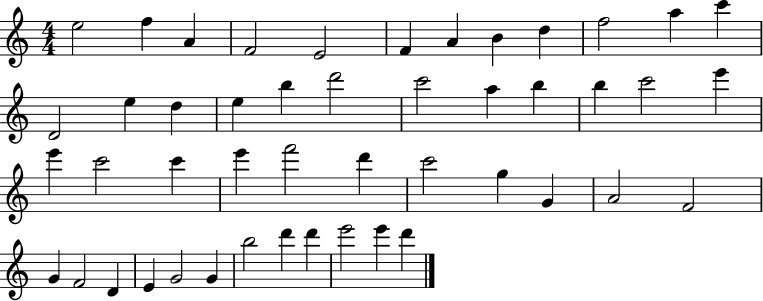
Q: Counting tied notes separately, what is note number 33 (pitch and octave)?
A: G4